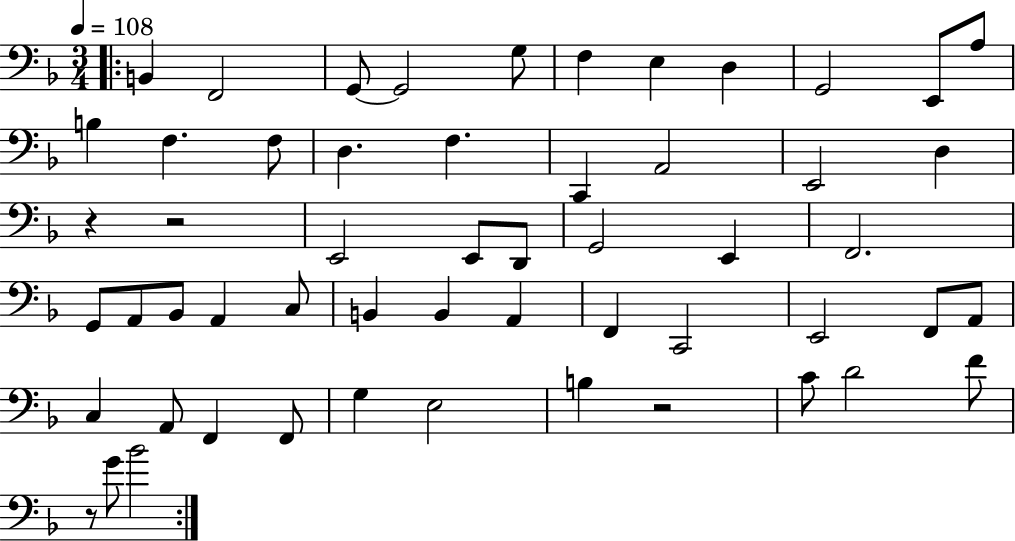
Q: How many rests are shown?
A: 4